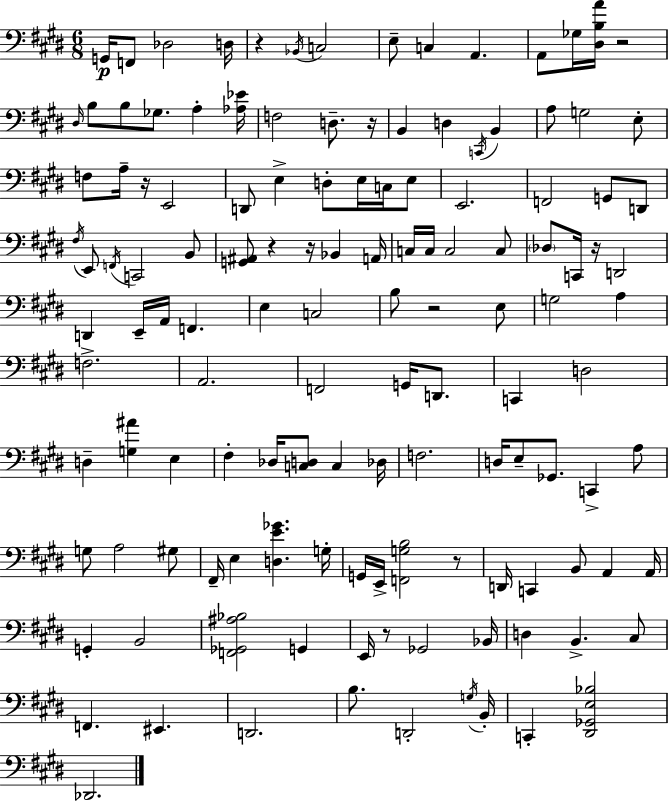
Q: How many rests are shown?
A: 10